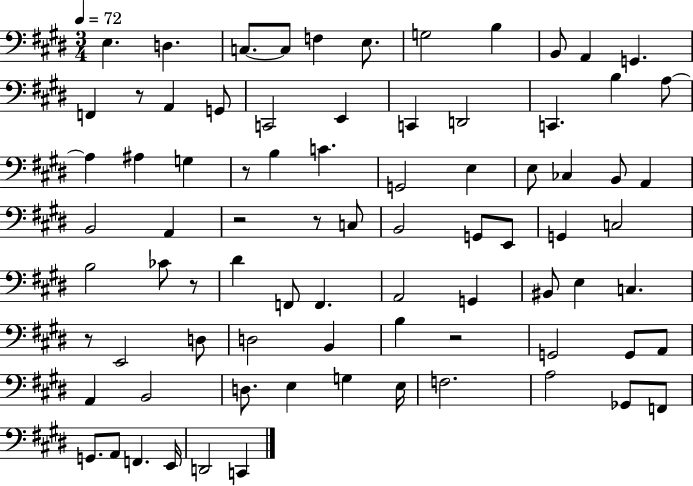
{
  \clef bass
  \numericTimeSignature
  \time 3/4
  \key e \major
  \tempo 4 = 72
  e4. d4. | c8.~ c8 f4 e8. | g2 b4 | b,8 a,4 g,4. | \break f,4 r8 a,4 g,8 | c,2 e,4 | c,4 d,2 | c,4. b4 a8~ | \break a4 ais4 g4 | r8 b4 c'4. | g,2 e4 | e8 ces4 b,8 a,4 | \break b,2 a,4 | r2 r8 c8 | b,2 g,8 e,8 | g,4 c2 | \break b2 ces'8 r8 | dis'4 f,8 f,4. | a,2 g,4 | bis,8 e4 c4. | \break r8 e,2 d8 | d2 b,4 | b4 r2 | g,2 g,8 a,8 | \break a,4 b,2 | d8. e4 g4 e16 | f2. | a2 ges,8 f,8 | \break g,8. a,8 f,4. e,16 | d,2 c,4 | \bar "|."
}